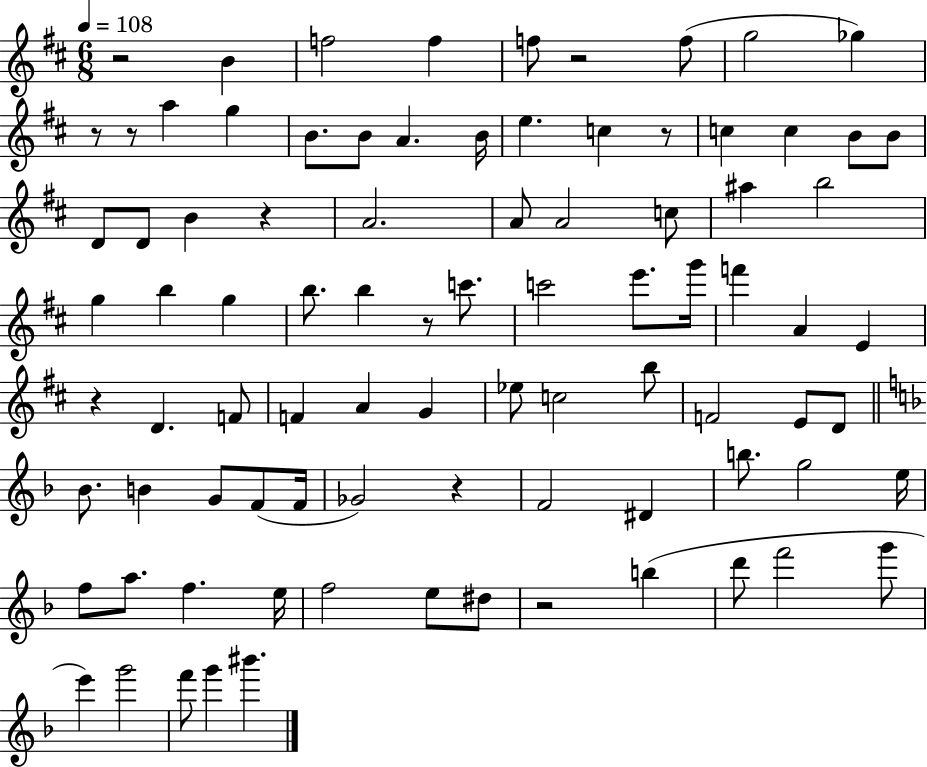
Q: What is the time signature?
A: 6/8